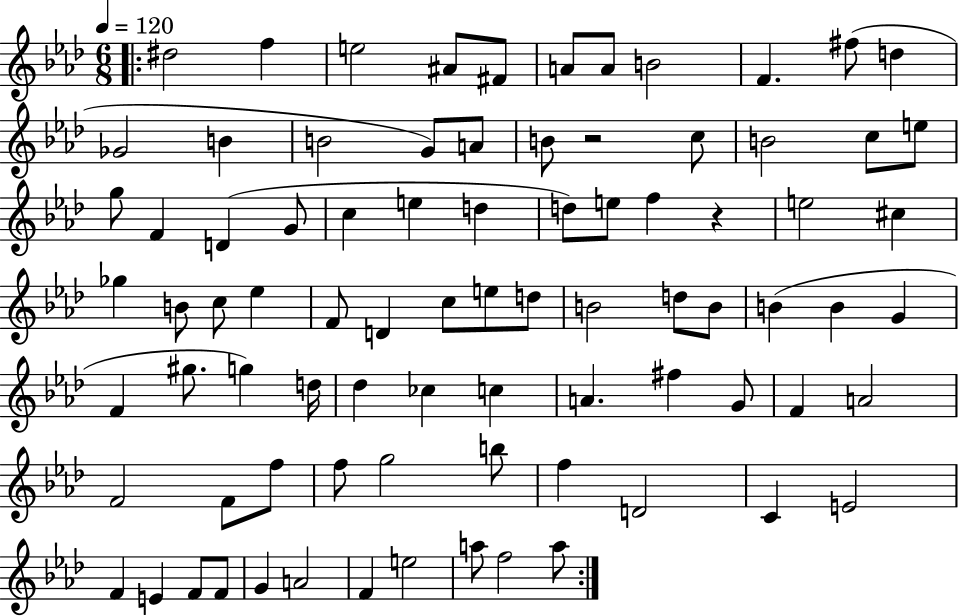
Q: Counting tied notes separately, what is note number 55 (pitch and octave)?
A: C5